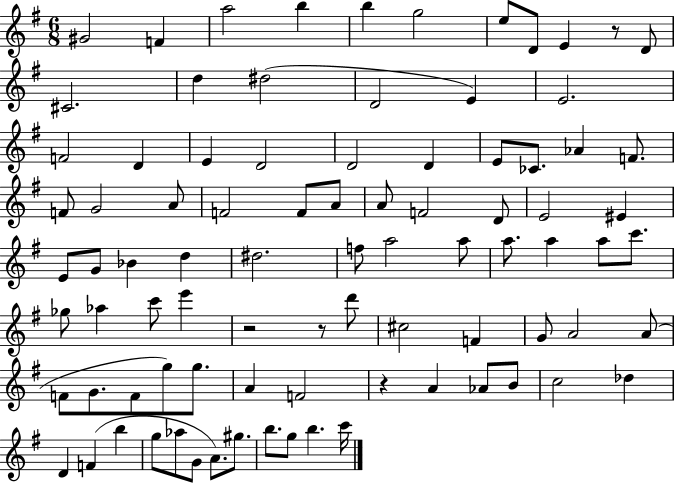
X:1
T:
M:6/8
L:1/8
K:G
^G4 =F2 | a4 b2 | b2 g4 | e D E2 z D |
^C6 | d2 (^d4 | D4 E2) | E6 |
=F4 D2 | E2 D4 | D4 D2 | E _C3/2 _A2 =F3/2 |
=F G4 A | =F4 =F A | A =F4 D | E4 ^E2 |
E G _B2 d2 | ^d6 | =f a4 a | a3/2 a2 a c'3/2 |
_g _a2 c' e'2 | z4 z d' | ^c4 =F2 | G A4 (A |
=F G3/2 =F g) g3/2 | A2 =F4 | z2 A2 _A B | c4 _d2 |
D2 (=F2 b2 | g _a G =A3/2) ^g3/2 | b3/2 g b3 c'/2 |]